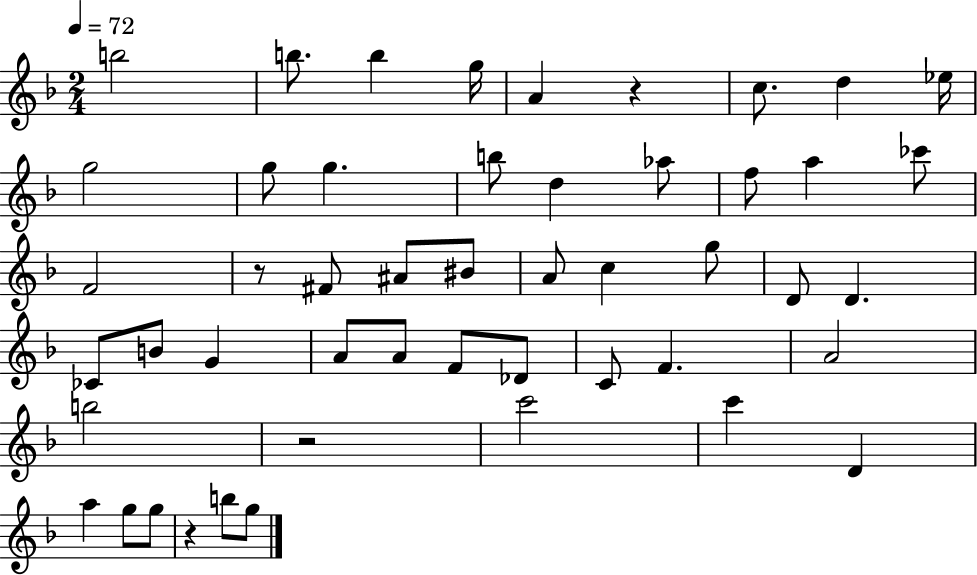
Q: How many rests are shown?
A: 4